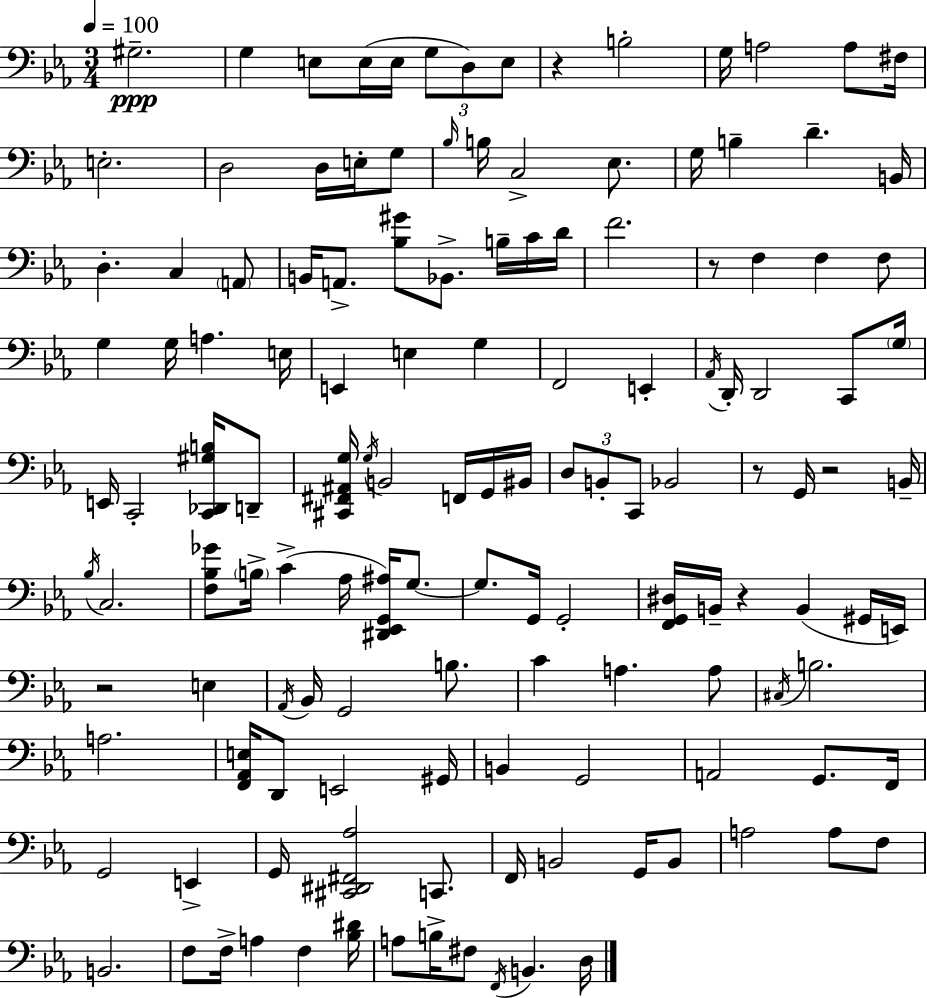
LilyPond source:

{
  \clef bass
  \numericTimeSignature
  \time 3/4
  \key c \minor
  \tempo 4 = 100
  gis2.--\ppp | g4 e8 e16( e16 \tuplet 3/2 { g8 d8) e8 } | r4 b2-. | g16 a2 a8 fis16 | \break e2.-. | d2 d16 e16-. g8 | \grace { bes16 } b16 c2-> ees8. | g16 b4-- d'4.-- b,16 | \break d4.-. c4 \parenthesize a,8 | b,16 a,8.-> <bes gis'>8 bes,8.-> b16-- c'16 d'16 | f'2. | r8 f4 f4 f8 | \break g4 g16 a4. e16 | e,4 e4 g4 | f,2 e,4-. | \acciaccatura { aes,16 } d,16-. d,2 c,8 \parenthesize g16 | \break e,16 c,2-. <c, des, gis b>16 d,8-- | <cis, fis, ais, g>16 \acciaccatura { g16 } b,2 f,16 g,16 bis,16 | \tuplet 3/2 { d8 b,8-. c,8 } bes,2 | r8 g,16 r2 b,16-- | \break \acciaccatura { bes16 } c2. | <f bes ges'>8 \parenthesize b16-> c'4->( aes16 <dis, ees, g, ais>16) g8.~ | g8. g,16 g,2-. | <f, g, dis>16 b,16-- r4 b,4( gis,16 e,16) | \break r2 e4 | \acciaccatura { aes,16 } bes,16 g,2 b8. | c'4 a4. a8 | \acciaccatura { cis16 } b2. | \break a2. | <f, aes, e>16 d,8 e,2 gis,16 | b,4 g,2 | a,2 g,8. f,16 | \break g,2 e,4-> | g,16 <cis, dis, fis, aes>2 c,8. | f,16 b,2 g,16 b,8 | a2 a8 f8 | \break b,2. | f8 f16-> a4 f4 <bes dis'>16 | a8 b16-> fis8 \acciaccatura { f,16 } b,4. d16 | \bar "|."
}